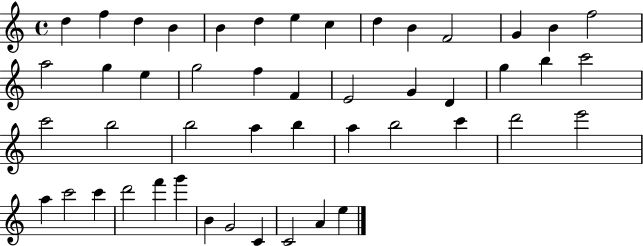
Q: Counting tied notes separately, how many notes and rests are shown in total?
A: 48